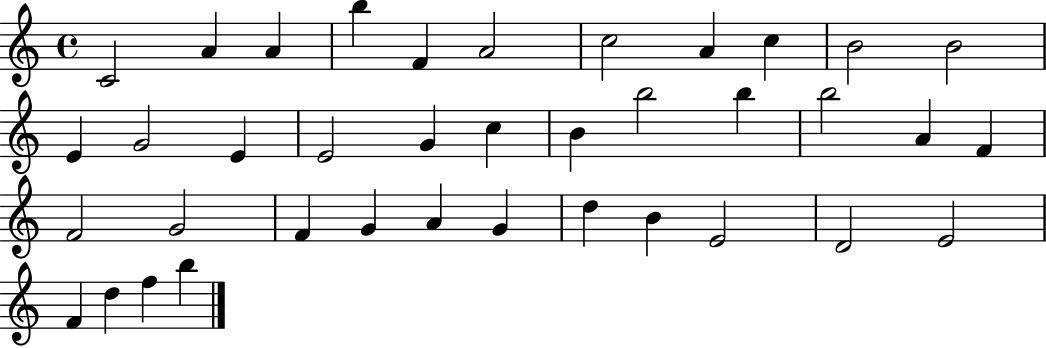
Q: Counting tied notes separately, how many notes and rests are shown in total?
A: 38